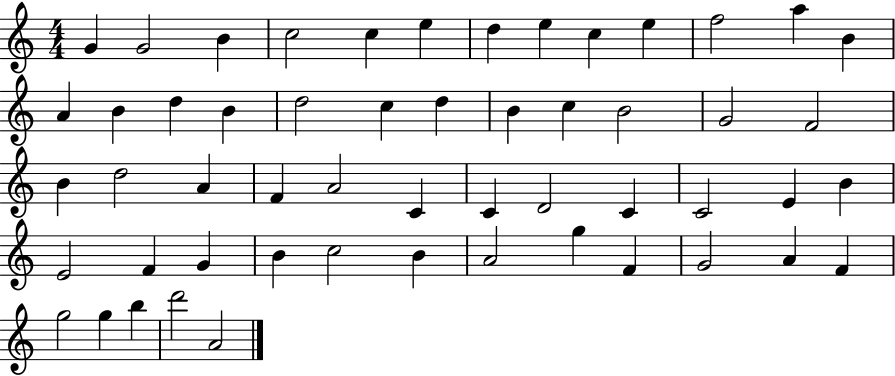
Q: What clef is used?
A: treble